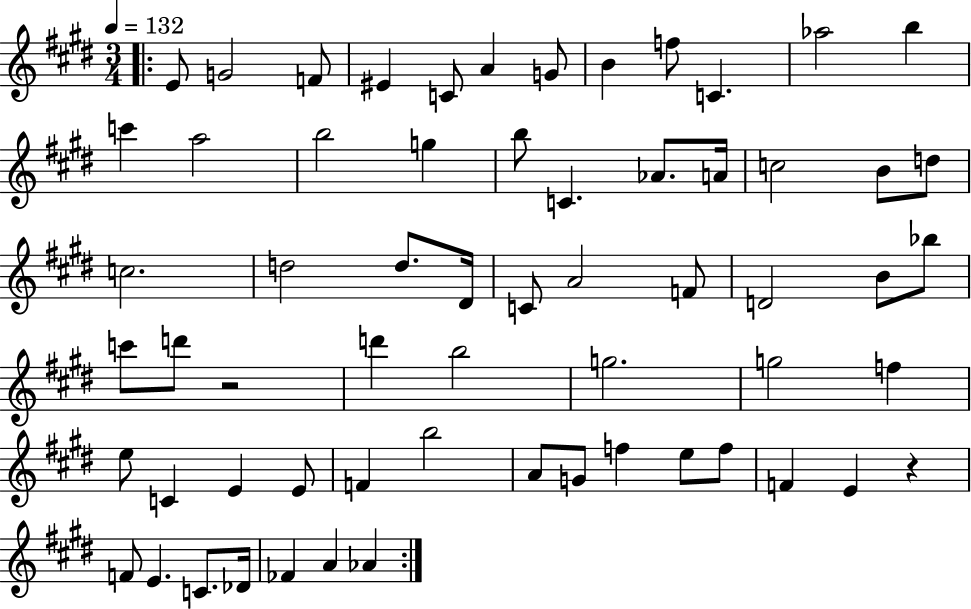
E4/e G4/h F4/e E#4/q C4/e A4/q G4/e B4/q F5/e C4/q. Ab5/h B5/q C6/q A5/h B5/h G5/q B5/e C4/q. Ab4/e. A4/s C5/h B4/e D5/e C5/h. D5/h D5/e. D#4/s C4/e A4/h F4/e D4/h B4/e Bb5/e C6/e D6/e R/h D6/q B5/h G5/h. G5/h F5/q E5/e C4/q E4/q E4/e F4/q B5/h A4/e G4/e F5/q E5/e F5/e F4/q E4/q R/q F4/e E4/q. C4/e. Db4/s Fb4/q A4/q Ab4/q